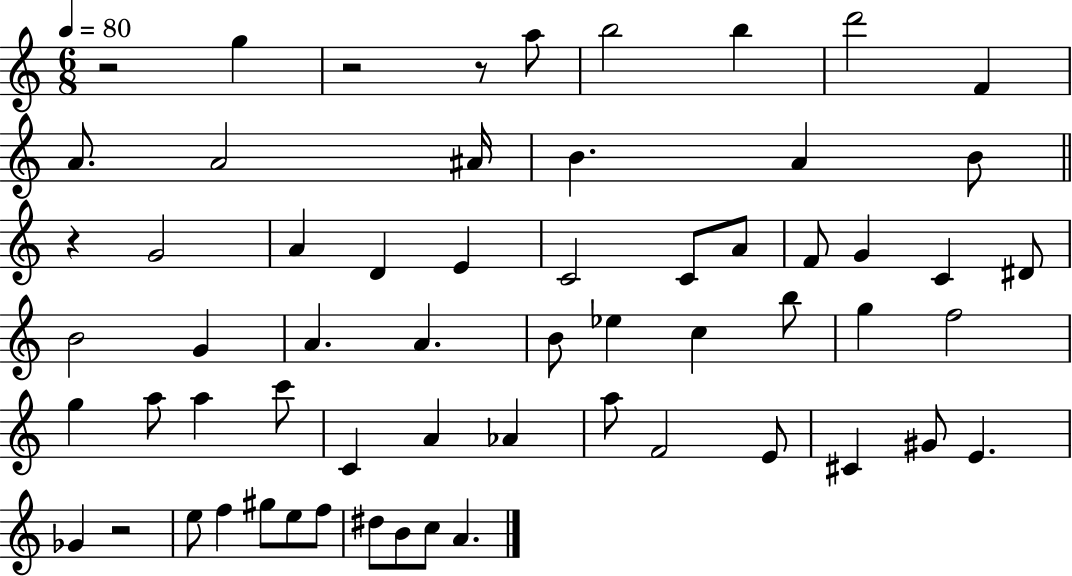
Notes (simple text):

R/h G5/q R/h R/e A5/e B5/h B5/q D6/h F4/q A4/e. A4/h A#4/s B4/q. A4/q B4/e R/q G4/h A4/q D4/q E4/q C4/h C4/e A4/e F4/e G4/q C4/q D#4/e B4/h G4/q A4/q. A4/q. B4/e Eb5/q C5/q B5/e G5/q F5/h G5/q A5/e A5/q C6/e C4/q A4/q Ab4/q A5/e F4/h E4/e C#4/q G#4/e E4/q. Gb4/q R/h E5/e F5/q G#5/e E5/e F5/e D#5/e B4/e C5/e A4/q.